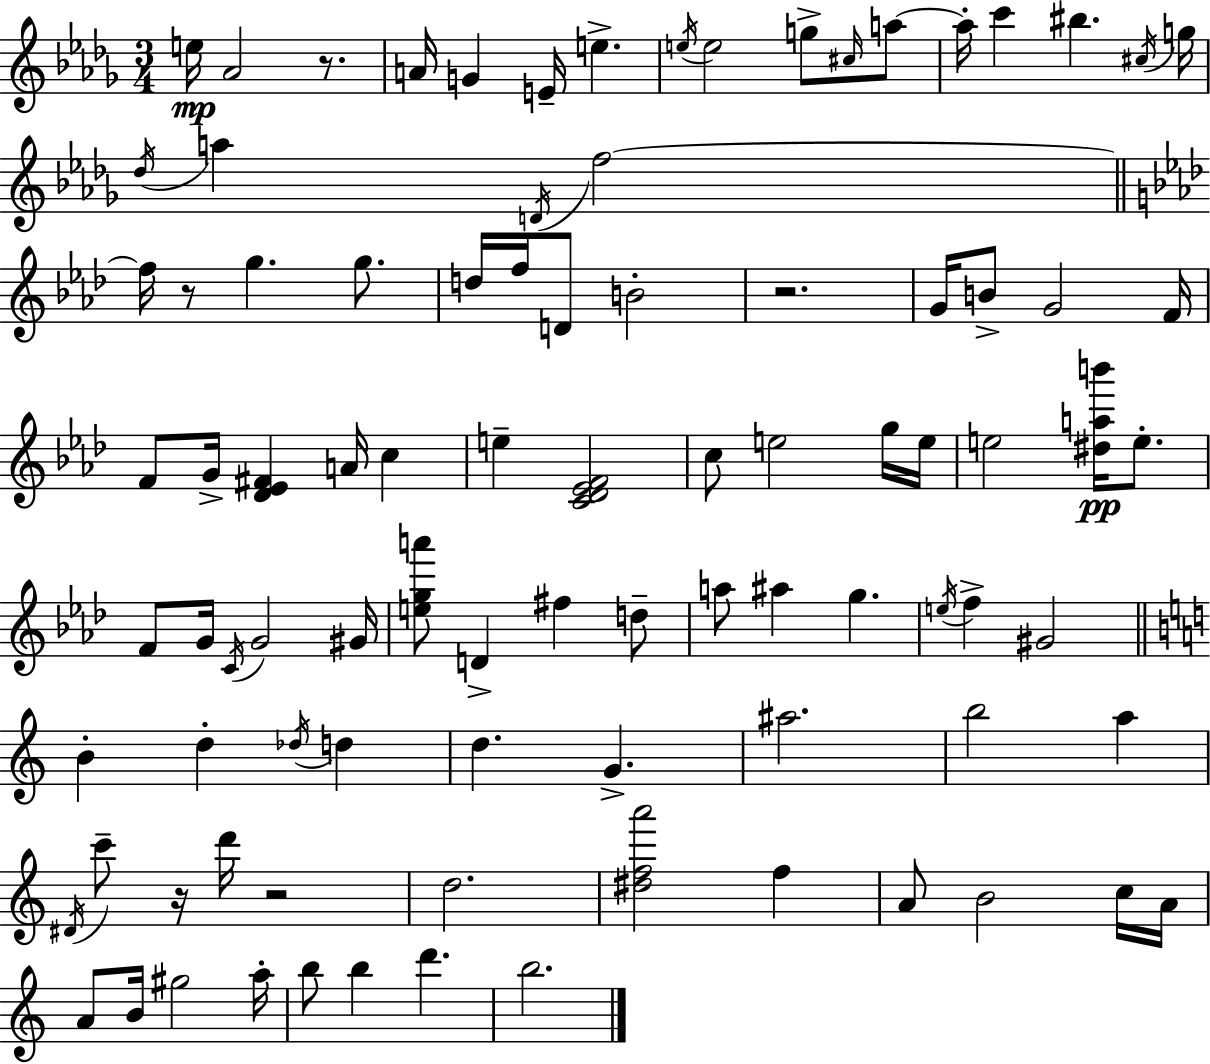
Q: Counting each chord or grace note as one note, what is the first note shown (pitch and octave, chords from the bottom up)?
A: E5